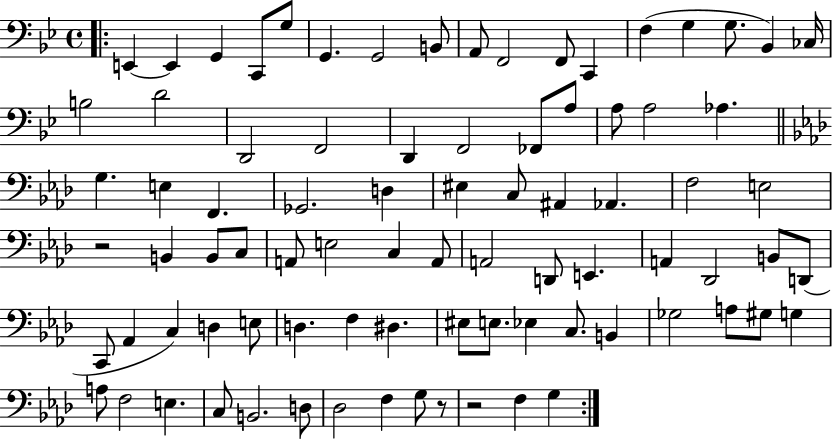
X:1
T:
M:C
L:1/8
K:Bb clef=bass
|: =E,,2- =E,,2 G,,2 C,, G, | G,,3 G,,4 =B,, | A,, F,,4 F,, C,,2 | (F,2 G,2 G,3/2 B,,2) _C,/2 |
=B,4 D4 | D,,4 F,,4 | D,,2 F,,4 _F,, A, | A, A,4 _A,3 ||
K:Fm clef=bass
G,3 =E,2 F,,3 | _G,,6 =D,2 | ^E,2 C, ^A,,2 _A,,3 | F,4 =E,4 |
z4 =B,,2 =B,, C, | =A,, =E,4 C,2 =A,, | =A,,4 =D,, =E,,3 | =A,,2 D,,4 =B,, (=D,, |
C,, A,,2 C,2) =D,2 =E, | =D,3 F,2 ^D,3 | ^E, =E,3/2 _E,2 C,3/2 =B,,2 | _G,4 =A, ^G, =G,2 |
=A, F,4 =E,3 | C, =B,,6 =D, | D,4 F,2 G, z | z4 F,2 G,2 :|